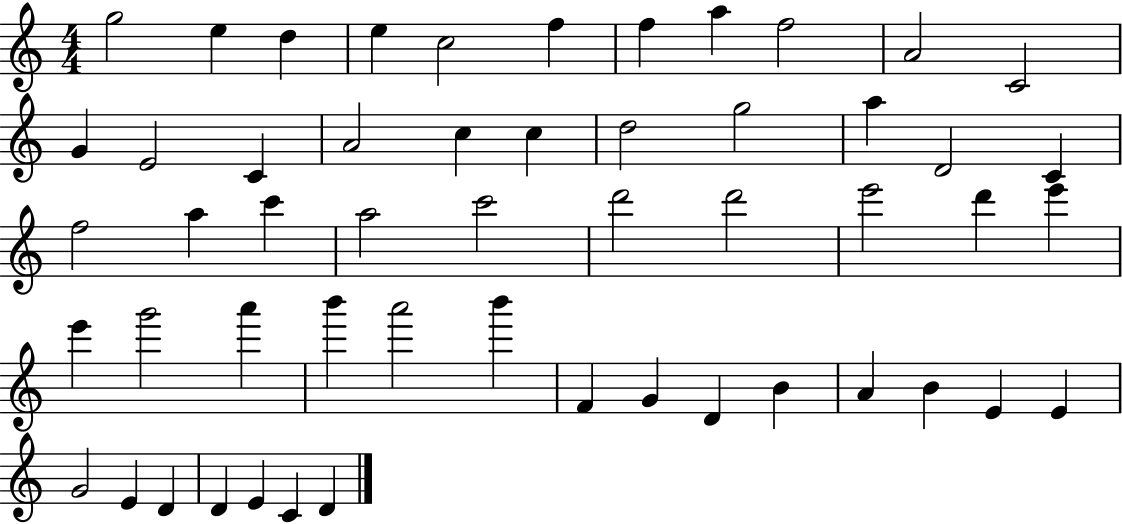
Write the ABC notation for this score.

X:1
T:
M:4/4
L:1/8
K:C
g4 e2 d2 | e2 c4 f2 | f2 a2 f4 | A4 C4 |
G2 E4 C2 | A4 c2 c2 | d4 g4 | a2 D4 C2 |
f4 a2 c'2 | a4 c'4 | d'4 d'4 | e'4 d'2 e'2 |
e'2 g'4 a'2 | b'2 a'4 b'2 | F2 G2 D2 B2 | A2 B2 E2 E2 |
G4 E2 D2 | D2 E2 C2 D2 |]